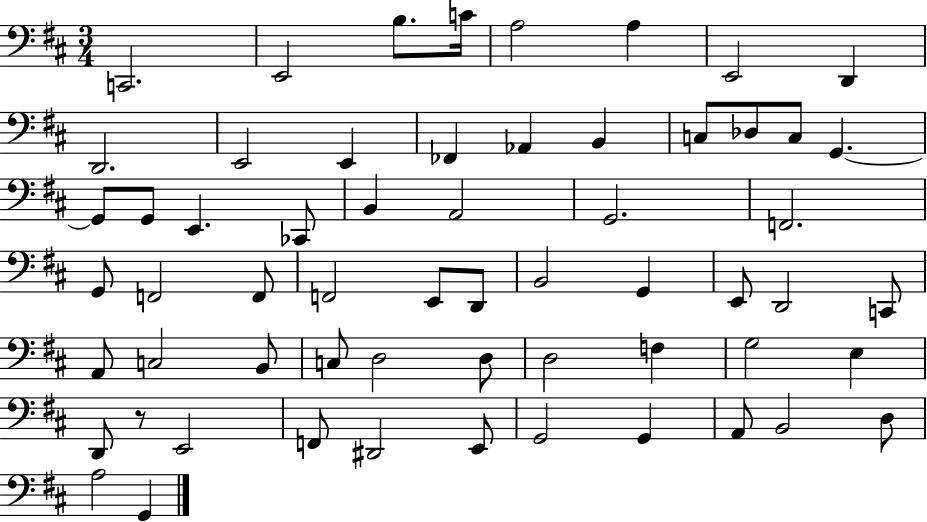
C2/h. E2/h B3/e. C4/s A3/h A3/q E2/h D2/q D2/h. E2/h E2/q Fb2/q Ab2/q B2/q C3/e Db3/e C3/e G2/q. G2/e G2/e E2/q. Cb2/e B2/q A2/h G2/h. F2/h. G2/e F2/h F2/e F2/h E2/e D2/e B2/h G2/q E2/e D2/h C2/e A2/e C3/h B2/e C3/e D3/h D3/e D3/h F3/q G3/h E3/q D2/e R/e E2/h F2/e D#2/h E2/e G2/h G2/q A2/e B2/h D3/e A3/h G2/q